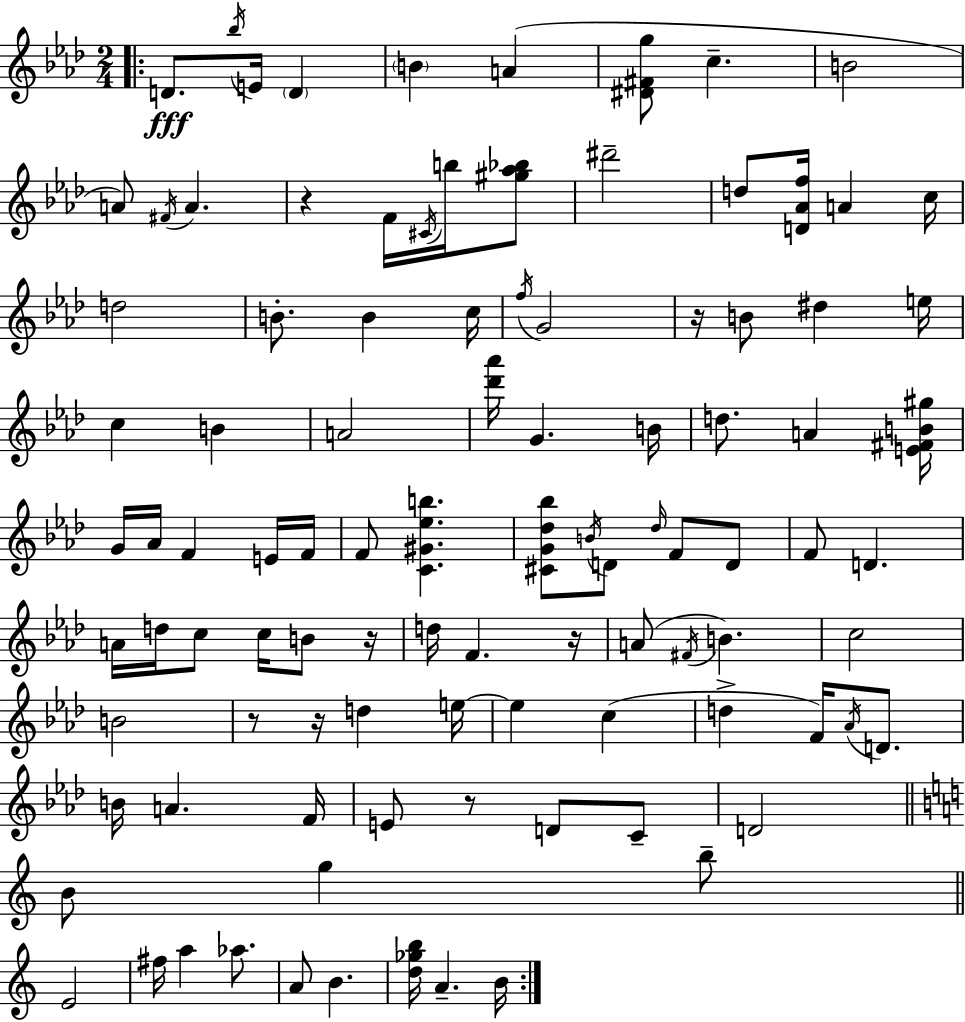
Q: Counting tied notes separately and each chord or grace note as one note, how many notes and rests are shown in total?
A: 100